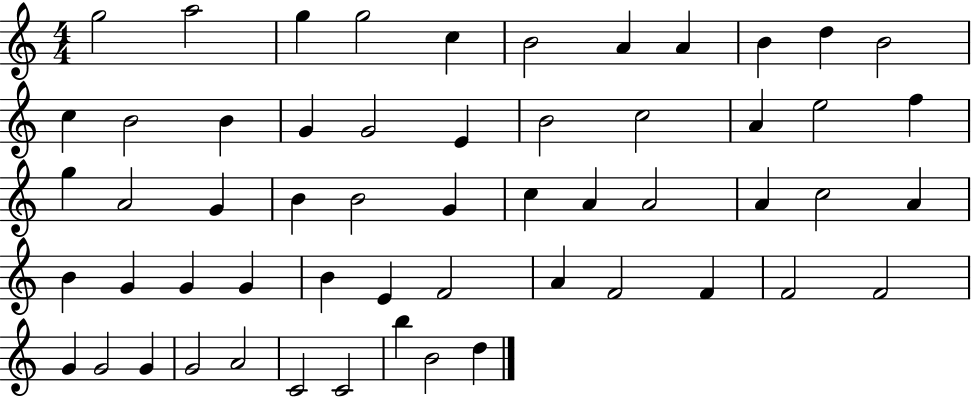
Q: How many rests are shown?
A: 0